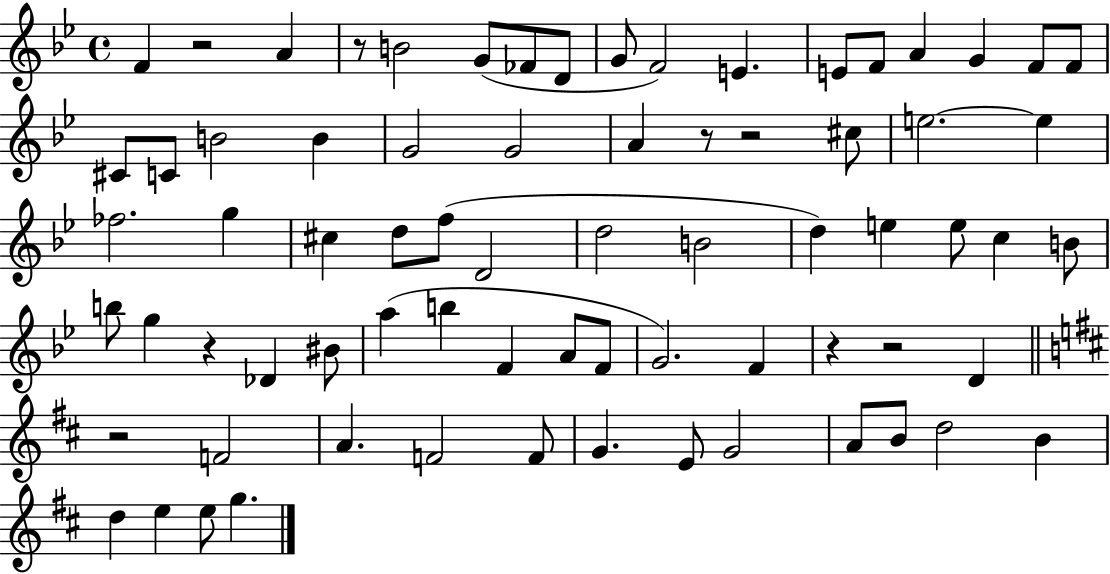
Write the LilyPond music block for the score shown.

{
  \clef treble
  \time 4/4
  \defaultTimeSignature
  \key bes \major
  f'4 r2 a'4 | r8 b'2 g'8( fes'8 d'8 | g'8 f'2) e'4. | e'8 f'8 a'4 g'4 f'8 f'8 | \break cis'8 c'8 b'2 b'4 | g'2 g'2 | a'4 r8 r2 cis''8 | e''2.~ e''4 | \break fes''2. g''4 | cis''4 d''8 f''8( d'2 | d''2 b'2 | d''4) e''4 e''8 c''4 b'8 | \break b''8 g''4 r4 des'4 bis'8 | a''4( b''4 f'4 a'8 f'8 | g'2.) f'4 | r4 r2 d'4 | \break \bar "||" \break \key b \minor r2 f'2 | a'4. f'2 f'8 | g'4. e'8 g'2 | a'8 b'8 d''2 b'4 | \break d''4 e''4 e''8 g''4. | \bar "|."
}